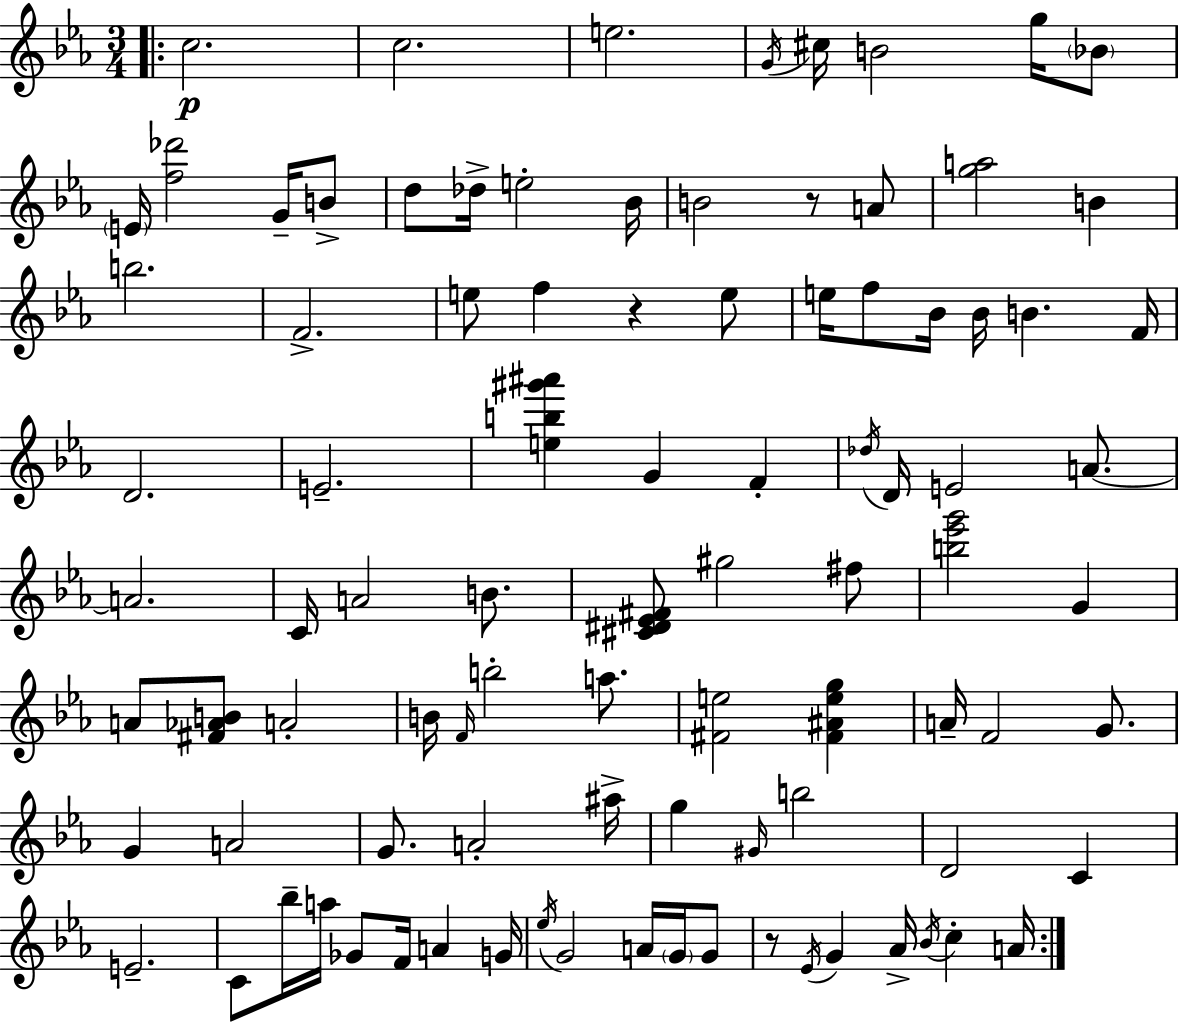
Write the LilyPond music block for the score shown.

{
  \clef treble
  \numericTimeSignature
  \time 3/4
  \key ees \major
  \repeat volta 2 { \bar ".|:" c''2.\p | c''2. | e''2. | \acciaccatura { g'16 } cis''16 b'2 g''16 \parenthesize bes'8 | \break \parenthesize e'16 <f'' des'''>2 g'16-- b'8-> | d''8 des''16-> e''2-. bes'16 | b'2 r8 a'8 | <g'' a''>2 b'4 | \break b''2. | f'2.-> | e''8 f''4 r4 e''8 | e''16 f''8 bes'16 bes'16 b'4. f'16 | \break d'2. | e'2.-- | <e'' b'' gis''' ais'''>4 g'4 f'4-. | \acciaccatura { des''16 } d'16 e'2 a'8.~ | \break a'2. | c'16 a'2 b'8. | <cis' dis' ees' fis'>8 gis''2 fis''8 | <b'' ees''' g'''>2 g'4 | \break a'8 <fis' aes' b'>8 a'2-. | b'16 \grace { f'16 } b''2-. a''8. | <fis' e''>2 <fis' ais' e'' g''>4 | a'16-- f'2 g'8. | \break g'4 a'2 | g'8. a'2-. ais''16-> | g''4 \grace { gis'16 } b''2 | d'2 c'4 | \break e'2.-- | c'8 bes''16-- a''16 ges'8 f'16 a'4 g'16 | \acciaccatura { ees''16 } g'2 a'16 \parenthesize g'16 g'8 | r8 \acciaccatura { ees'16 } g'4 aes'16-> \acciaccatura { bes'16 } c''4-. a'16 | \break }
}